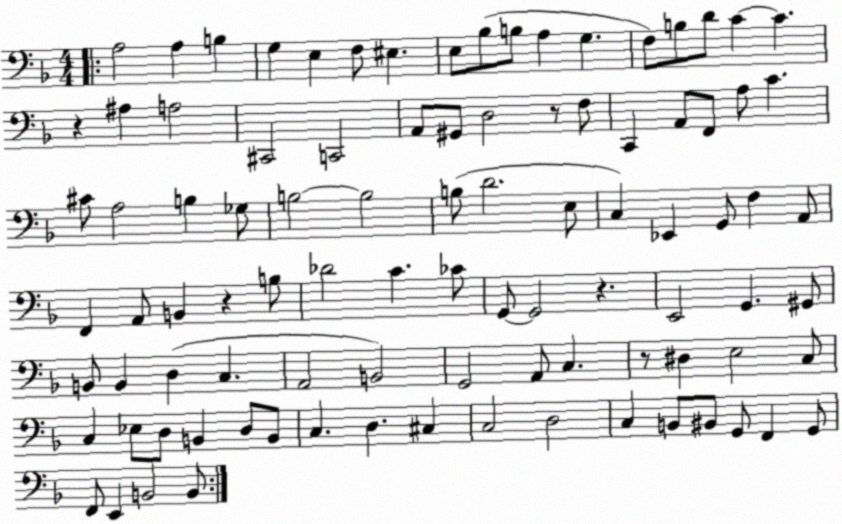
X:1
T:
M:4/4
L:1/8
K:F clef=bass
|: A,4 A,2 =B,2 | G,2 E,2 F, ^E,3 | E, (B, =B, A,2 G,3 | F,) =B, D C2- C3 |
z2 ^A,2 =A,4 | ^C,,4 =C,,4 | A,, ^G,, D,4 z F, | C,,2 A,, F,, A, C3 |
^C A,4 =B,2 _G, | =B,4- =B,4 | (=B, D6 E, | C,2) _E,,2 G,, F,2 A,, |
F,,2 A,, =B,,2 z2 =B, | _D4 C3 _C | G,,- G,,4 z3 | E,,4 G,,3 ^G,, |
=B,, =B,,2 (D,2 C,3 | A,,4 =B,,4) | G,,4 A,, C,3 | z ^D,2 E,4 C, |
C,2 _E, D, =B,,2 D, =B,, | C,3 D,3 ^C,2 | C,4 D,4 | C,2 =B,, ^B,, G,, F,,2 G,, |
F,, E,,2 =B,,4 =B,, :|